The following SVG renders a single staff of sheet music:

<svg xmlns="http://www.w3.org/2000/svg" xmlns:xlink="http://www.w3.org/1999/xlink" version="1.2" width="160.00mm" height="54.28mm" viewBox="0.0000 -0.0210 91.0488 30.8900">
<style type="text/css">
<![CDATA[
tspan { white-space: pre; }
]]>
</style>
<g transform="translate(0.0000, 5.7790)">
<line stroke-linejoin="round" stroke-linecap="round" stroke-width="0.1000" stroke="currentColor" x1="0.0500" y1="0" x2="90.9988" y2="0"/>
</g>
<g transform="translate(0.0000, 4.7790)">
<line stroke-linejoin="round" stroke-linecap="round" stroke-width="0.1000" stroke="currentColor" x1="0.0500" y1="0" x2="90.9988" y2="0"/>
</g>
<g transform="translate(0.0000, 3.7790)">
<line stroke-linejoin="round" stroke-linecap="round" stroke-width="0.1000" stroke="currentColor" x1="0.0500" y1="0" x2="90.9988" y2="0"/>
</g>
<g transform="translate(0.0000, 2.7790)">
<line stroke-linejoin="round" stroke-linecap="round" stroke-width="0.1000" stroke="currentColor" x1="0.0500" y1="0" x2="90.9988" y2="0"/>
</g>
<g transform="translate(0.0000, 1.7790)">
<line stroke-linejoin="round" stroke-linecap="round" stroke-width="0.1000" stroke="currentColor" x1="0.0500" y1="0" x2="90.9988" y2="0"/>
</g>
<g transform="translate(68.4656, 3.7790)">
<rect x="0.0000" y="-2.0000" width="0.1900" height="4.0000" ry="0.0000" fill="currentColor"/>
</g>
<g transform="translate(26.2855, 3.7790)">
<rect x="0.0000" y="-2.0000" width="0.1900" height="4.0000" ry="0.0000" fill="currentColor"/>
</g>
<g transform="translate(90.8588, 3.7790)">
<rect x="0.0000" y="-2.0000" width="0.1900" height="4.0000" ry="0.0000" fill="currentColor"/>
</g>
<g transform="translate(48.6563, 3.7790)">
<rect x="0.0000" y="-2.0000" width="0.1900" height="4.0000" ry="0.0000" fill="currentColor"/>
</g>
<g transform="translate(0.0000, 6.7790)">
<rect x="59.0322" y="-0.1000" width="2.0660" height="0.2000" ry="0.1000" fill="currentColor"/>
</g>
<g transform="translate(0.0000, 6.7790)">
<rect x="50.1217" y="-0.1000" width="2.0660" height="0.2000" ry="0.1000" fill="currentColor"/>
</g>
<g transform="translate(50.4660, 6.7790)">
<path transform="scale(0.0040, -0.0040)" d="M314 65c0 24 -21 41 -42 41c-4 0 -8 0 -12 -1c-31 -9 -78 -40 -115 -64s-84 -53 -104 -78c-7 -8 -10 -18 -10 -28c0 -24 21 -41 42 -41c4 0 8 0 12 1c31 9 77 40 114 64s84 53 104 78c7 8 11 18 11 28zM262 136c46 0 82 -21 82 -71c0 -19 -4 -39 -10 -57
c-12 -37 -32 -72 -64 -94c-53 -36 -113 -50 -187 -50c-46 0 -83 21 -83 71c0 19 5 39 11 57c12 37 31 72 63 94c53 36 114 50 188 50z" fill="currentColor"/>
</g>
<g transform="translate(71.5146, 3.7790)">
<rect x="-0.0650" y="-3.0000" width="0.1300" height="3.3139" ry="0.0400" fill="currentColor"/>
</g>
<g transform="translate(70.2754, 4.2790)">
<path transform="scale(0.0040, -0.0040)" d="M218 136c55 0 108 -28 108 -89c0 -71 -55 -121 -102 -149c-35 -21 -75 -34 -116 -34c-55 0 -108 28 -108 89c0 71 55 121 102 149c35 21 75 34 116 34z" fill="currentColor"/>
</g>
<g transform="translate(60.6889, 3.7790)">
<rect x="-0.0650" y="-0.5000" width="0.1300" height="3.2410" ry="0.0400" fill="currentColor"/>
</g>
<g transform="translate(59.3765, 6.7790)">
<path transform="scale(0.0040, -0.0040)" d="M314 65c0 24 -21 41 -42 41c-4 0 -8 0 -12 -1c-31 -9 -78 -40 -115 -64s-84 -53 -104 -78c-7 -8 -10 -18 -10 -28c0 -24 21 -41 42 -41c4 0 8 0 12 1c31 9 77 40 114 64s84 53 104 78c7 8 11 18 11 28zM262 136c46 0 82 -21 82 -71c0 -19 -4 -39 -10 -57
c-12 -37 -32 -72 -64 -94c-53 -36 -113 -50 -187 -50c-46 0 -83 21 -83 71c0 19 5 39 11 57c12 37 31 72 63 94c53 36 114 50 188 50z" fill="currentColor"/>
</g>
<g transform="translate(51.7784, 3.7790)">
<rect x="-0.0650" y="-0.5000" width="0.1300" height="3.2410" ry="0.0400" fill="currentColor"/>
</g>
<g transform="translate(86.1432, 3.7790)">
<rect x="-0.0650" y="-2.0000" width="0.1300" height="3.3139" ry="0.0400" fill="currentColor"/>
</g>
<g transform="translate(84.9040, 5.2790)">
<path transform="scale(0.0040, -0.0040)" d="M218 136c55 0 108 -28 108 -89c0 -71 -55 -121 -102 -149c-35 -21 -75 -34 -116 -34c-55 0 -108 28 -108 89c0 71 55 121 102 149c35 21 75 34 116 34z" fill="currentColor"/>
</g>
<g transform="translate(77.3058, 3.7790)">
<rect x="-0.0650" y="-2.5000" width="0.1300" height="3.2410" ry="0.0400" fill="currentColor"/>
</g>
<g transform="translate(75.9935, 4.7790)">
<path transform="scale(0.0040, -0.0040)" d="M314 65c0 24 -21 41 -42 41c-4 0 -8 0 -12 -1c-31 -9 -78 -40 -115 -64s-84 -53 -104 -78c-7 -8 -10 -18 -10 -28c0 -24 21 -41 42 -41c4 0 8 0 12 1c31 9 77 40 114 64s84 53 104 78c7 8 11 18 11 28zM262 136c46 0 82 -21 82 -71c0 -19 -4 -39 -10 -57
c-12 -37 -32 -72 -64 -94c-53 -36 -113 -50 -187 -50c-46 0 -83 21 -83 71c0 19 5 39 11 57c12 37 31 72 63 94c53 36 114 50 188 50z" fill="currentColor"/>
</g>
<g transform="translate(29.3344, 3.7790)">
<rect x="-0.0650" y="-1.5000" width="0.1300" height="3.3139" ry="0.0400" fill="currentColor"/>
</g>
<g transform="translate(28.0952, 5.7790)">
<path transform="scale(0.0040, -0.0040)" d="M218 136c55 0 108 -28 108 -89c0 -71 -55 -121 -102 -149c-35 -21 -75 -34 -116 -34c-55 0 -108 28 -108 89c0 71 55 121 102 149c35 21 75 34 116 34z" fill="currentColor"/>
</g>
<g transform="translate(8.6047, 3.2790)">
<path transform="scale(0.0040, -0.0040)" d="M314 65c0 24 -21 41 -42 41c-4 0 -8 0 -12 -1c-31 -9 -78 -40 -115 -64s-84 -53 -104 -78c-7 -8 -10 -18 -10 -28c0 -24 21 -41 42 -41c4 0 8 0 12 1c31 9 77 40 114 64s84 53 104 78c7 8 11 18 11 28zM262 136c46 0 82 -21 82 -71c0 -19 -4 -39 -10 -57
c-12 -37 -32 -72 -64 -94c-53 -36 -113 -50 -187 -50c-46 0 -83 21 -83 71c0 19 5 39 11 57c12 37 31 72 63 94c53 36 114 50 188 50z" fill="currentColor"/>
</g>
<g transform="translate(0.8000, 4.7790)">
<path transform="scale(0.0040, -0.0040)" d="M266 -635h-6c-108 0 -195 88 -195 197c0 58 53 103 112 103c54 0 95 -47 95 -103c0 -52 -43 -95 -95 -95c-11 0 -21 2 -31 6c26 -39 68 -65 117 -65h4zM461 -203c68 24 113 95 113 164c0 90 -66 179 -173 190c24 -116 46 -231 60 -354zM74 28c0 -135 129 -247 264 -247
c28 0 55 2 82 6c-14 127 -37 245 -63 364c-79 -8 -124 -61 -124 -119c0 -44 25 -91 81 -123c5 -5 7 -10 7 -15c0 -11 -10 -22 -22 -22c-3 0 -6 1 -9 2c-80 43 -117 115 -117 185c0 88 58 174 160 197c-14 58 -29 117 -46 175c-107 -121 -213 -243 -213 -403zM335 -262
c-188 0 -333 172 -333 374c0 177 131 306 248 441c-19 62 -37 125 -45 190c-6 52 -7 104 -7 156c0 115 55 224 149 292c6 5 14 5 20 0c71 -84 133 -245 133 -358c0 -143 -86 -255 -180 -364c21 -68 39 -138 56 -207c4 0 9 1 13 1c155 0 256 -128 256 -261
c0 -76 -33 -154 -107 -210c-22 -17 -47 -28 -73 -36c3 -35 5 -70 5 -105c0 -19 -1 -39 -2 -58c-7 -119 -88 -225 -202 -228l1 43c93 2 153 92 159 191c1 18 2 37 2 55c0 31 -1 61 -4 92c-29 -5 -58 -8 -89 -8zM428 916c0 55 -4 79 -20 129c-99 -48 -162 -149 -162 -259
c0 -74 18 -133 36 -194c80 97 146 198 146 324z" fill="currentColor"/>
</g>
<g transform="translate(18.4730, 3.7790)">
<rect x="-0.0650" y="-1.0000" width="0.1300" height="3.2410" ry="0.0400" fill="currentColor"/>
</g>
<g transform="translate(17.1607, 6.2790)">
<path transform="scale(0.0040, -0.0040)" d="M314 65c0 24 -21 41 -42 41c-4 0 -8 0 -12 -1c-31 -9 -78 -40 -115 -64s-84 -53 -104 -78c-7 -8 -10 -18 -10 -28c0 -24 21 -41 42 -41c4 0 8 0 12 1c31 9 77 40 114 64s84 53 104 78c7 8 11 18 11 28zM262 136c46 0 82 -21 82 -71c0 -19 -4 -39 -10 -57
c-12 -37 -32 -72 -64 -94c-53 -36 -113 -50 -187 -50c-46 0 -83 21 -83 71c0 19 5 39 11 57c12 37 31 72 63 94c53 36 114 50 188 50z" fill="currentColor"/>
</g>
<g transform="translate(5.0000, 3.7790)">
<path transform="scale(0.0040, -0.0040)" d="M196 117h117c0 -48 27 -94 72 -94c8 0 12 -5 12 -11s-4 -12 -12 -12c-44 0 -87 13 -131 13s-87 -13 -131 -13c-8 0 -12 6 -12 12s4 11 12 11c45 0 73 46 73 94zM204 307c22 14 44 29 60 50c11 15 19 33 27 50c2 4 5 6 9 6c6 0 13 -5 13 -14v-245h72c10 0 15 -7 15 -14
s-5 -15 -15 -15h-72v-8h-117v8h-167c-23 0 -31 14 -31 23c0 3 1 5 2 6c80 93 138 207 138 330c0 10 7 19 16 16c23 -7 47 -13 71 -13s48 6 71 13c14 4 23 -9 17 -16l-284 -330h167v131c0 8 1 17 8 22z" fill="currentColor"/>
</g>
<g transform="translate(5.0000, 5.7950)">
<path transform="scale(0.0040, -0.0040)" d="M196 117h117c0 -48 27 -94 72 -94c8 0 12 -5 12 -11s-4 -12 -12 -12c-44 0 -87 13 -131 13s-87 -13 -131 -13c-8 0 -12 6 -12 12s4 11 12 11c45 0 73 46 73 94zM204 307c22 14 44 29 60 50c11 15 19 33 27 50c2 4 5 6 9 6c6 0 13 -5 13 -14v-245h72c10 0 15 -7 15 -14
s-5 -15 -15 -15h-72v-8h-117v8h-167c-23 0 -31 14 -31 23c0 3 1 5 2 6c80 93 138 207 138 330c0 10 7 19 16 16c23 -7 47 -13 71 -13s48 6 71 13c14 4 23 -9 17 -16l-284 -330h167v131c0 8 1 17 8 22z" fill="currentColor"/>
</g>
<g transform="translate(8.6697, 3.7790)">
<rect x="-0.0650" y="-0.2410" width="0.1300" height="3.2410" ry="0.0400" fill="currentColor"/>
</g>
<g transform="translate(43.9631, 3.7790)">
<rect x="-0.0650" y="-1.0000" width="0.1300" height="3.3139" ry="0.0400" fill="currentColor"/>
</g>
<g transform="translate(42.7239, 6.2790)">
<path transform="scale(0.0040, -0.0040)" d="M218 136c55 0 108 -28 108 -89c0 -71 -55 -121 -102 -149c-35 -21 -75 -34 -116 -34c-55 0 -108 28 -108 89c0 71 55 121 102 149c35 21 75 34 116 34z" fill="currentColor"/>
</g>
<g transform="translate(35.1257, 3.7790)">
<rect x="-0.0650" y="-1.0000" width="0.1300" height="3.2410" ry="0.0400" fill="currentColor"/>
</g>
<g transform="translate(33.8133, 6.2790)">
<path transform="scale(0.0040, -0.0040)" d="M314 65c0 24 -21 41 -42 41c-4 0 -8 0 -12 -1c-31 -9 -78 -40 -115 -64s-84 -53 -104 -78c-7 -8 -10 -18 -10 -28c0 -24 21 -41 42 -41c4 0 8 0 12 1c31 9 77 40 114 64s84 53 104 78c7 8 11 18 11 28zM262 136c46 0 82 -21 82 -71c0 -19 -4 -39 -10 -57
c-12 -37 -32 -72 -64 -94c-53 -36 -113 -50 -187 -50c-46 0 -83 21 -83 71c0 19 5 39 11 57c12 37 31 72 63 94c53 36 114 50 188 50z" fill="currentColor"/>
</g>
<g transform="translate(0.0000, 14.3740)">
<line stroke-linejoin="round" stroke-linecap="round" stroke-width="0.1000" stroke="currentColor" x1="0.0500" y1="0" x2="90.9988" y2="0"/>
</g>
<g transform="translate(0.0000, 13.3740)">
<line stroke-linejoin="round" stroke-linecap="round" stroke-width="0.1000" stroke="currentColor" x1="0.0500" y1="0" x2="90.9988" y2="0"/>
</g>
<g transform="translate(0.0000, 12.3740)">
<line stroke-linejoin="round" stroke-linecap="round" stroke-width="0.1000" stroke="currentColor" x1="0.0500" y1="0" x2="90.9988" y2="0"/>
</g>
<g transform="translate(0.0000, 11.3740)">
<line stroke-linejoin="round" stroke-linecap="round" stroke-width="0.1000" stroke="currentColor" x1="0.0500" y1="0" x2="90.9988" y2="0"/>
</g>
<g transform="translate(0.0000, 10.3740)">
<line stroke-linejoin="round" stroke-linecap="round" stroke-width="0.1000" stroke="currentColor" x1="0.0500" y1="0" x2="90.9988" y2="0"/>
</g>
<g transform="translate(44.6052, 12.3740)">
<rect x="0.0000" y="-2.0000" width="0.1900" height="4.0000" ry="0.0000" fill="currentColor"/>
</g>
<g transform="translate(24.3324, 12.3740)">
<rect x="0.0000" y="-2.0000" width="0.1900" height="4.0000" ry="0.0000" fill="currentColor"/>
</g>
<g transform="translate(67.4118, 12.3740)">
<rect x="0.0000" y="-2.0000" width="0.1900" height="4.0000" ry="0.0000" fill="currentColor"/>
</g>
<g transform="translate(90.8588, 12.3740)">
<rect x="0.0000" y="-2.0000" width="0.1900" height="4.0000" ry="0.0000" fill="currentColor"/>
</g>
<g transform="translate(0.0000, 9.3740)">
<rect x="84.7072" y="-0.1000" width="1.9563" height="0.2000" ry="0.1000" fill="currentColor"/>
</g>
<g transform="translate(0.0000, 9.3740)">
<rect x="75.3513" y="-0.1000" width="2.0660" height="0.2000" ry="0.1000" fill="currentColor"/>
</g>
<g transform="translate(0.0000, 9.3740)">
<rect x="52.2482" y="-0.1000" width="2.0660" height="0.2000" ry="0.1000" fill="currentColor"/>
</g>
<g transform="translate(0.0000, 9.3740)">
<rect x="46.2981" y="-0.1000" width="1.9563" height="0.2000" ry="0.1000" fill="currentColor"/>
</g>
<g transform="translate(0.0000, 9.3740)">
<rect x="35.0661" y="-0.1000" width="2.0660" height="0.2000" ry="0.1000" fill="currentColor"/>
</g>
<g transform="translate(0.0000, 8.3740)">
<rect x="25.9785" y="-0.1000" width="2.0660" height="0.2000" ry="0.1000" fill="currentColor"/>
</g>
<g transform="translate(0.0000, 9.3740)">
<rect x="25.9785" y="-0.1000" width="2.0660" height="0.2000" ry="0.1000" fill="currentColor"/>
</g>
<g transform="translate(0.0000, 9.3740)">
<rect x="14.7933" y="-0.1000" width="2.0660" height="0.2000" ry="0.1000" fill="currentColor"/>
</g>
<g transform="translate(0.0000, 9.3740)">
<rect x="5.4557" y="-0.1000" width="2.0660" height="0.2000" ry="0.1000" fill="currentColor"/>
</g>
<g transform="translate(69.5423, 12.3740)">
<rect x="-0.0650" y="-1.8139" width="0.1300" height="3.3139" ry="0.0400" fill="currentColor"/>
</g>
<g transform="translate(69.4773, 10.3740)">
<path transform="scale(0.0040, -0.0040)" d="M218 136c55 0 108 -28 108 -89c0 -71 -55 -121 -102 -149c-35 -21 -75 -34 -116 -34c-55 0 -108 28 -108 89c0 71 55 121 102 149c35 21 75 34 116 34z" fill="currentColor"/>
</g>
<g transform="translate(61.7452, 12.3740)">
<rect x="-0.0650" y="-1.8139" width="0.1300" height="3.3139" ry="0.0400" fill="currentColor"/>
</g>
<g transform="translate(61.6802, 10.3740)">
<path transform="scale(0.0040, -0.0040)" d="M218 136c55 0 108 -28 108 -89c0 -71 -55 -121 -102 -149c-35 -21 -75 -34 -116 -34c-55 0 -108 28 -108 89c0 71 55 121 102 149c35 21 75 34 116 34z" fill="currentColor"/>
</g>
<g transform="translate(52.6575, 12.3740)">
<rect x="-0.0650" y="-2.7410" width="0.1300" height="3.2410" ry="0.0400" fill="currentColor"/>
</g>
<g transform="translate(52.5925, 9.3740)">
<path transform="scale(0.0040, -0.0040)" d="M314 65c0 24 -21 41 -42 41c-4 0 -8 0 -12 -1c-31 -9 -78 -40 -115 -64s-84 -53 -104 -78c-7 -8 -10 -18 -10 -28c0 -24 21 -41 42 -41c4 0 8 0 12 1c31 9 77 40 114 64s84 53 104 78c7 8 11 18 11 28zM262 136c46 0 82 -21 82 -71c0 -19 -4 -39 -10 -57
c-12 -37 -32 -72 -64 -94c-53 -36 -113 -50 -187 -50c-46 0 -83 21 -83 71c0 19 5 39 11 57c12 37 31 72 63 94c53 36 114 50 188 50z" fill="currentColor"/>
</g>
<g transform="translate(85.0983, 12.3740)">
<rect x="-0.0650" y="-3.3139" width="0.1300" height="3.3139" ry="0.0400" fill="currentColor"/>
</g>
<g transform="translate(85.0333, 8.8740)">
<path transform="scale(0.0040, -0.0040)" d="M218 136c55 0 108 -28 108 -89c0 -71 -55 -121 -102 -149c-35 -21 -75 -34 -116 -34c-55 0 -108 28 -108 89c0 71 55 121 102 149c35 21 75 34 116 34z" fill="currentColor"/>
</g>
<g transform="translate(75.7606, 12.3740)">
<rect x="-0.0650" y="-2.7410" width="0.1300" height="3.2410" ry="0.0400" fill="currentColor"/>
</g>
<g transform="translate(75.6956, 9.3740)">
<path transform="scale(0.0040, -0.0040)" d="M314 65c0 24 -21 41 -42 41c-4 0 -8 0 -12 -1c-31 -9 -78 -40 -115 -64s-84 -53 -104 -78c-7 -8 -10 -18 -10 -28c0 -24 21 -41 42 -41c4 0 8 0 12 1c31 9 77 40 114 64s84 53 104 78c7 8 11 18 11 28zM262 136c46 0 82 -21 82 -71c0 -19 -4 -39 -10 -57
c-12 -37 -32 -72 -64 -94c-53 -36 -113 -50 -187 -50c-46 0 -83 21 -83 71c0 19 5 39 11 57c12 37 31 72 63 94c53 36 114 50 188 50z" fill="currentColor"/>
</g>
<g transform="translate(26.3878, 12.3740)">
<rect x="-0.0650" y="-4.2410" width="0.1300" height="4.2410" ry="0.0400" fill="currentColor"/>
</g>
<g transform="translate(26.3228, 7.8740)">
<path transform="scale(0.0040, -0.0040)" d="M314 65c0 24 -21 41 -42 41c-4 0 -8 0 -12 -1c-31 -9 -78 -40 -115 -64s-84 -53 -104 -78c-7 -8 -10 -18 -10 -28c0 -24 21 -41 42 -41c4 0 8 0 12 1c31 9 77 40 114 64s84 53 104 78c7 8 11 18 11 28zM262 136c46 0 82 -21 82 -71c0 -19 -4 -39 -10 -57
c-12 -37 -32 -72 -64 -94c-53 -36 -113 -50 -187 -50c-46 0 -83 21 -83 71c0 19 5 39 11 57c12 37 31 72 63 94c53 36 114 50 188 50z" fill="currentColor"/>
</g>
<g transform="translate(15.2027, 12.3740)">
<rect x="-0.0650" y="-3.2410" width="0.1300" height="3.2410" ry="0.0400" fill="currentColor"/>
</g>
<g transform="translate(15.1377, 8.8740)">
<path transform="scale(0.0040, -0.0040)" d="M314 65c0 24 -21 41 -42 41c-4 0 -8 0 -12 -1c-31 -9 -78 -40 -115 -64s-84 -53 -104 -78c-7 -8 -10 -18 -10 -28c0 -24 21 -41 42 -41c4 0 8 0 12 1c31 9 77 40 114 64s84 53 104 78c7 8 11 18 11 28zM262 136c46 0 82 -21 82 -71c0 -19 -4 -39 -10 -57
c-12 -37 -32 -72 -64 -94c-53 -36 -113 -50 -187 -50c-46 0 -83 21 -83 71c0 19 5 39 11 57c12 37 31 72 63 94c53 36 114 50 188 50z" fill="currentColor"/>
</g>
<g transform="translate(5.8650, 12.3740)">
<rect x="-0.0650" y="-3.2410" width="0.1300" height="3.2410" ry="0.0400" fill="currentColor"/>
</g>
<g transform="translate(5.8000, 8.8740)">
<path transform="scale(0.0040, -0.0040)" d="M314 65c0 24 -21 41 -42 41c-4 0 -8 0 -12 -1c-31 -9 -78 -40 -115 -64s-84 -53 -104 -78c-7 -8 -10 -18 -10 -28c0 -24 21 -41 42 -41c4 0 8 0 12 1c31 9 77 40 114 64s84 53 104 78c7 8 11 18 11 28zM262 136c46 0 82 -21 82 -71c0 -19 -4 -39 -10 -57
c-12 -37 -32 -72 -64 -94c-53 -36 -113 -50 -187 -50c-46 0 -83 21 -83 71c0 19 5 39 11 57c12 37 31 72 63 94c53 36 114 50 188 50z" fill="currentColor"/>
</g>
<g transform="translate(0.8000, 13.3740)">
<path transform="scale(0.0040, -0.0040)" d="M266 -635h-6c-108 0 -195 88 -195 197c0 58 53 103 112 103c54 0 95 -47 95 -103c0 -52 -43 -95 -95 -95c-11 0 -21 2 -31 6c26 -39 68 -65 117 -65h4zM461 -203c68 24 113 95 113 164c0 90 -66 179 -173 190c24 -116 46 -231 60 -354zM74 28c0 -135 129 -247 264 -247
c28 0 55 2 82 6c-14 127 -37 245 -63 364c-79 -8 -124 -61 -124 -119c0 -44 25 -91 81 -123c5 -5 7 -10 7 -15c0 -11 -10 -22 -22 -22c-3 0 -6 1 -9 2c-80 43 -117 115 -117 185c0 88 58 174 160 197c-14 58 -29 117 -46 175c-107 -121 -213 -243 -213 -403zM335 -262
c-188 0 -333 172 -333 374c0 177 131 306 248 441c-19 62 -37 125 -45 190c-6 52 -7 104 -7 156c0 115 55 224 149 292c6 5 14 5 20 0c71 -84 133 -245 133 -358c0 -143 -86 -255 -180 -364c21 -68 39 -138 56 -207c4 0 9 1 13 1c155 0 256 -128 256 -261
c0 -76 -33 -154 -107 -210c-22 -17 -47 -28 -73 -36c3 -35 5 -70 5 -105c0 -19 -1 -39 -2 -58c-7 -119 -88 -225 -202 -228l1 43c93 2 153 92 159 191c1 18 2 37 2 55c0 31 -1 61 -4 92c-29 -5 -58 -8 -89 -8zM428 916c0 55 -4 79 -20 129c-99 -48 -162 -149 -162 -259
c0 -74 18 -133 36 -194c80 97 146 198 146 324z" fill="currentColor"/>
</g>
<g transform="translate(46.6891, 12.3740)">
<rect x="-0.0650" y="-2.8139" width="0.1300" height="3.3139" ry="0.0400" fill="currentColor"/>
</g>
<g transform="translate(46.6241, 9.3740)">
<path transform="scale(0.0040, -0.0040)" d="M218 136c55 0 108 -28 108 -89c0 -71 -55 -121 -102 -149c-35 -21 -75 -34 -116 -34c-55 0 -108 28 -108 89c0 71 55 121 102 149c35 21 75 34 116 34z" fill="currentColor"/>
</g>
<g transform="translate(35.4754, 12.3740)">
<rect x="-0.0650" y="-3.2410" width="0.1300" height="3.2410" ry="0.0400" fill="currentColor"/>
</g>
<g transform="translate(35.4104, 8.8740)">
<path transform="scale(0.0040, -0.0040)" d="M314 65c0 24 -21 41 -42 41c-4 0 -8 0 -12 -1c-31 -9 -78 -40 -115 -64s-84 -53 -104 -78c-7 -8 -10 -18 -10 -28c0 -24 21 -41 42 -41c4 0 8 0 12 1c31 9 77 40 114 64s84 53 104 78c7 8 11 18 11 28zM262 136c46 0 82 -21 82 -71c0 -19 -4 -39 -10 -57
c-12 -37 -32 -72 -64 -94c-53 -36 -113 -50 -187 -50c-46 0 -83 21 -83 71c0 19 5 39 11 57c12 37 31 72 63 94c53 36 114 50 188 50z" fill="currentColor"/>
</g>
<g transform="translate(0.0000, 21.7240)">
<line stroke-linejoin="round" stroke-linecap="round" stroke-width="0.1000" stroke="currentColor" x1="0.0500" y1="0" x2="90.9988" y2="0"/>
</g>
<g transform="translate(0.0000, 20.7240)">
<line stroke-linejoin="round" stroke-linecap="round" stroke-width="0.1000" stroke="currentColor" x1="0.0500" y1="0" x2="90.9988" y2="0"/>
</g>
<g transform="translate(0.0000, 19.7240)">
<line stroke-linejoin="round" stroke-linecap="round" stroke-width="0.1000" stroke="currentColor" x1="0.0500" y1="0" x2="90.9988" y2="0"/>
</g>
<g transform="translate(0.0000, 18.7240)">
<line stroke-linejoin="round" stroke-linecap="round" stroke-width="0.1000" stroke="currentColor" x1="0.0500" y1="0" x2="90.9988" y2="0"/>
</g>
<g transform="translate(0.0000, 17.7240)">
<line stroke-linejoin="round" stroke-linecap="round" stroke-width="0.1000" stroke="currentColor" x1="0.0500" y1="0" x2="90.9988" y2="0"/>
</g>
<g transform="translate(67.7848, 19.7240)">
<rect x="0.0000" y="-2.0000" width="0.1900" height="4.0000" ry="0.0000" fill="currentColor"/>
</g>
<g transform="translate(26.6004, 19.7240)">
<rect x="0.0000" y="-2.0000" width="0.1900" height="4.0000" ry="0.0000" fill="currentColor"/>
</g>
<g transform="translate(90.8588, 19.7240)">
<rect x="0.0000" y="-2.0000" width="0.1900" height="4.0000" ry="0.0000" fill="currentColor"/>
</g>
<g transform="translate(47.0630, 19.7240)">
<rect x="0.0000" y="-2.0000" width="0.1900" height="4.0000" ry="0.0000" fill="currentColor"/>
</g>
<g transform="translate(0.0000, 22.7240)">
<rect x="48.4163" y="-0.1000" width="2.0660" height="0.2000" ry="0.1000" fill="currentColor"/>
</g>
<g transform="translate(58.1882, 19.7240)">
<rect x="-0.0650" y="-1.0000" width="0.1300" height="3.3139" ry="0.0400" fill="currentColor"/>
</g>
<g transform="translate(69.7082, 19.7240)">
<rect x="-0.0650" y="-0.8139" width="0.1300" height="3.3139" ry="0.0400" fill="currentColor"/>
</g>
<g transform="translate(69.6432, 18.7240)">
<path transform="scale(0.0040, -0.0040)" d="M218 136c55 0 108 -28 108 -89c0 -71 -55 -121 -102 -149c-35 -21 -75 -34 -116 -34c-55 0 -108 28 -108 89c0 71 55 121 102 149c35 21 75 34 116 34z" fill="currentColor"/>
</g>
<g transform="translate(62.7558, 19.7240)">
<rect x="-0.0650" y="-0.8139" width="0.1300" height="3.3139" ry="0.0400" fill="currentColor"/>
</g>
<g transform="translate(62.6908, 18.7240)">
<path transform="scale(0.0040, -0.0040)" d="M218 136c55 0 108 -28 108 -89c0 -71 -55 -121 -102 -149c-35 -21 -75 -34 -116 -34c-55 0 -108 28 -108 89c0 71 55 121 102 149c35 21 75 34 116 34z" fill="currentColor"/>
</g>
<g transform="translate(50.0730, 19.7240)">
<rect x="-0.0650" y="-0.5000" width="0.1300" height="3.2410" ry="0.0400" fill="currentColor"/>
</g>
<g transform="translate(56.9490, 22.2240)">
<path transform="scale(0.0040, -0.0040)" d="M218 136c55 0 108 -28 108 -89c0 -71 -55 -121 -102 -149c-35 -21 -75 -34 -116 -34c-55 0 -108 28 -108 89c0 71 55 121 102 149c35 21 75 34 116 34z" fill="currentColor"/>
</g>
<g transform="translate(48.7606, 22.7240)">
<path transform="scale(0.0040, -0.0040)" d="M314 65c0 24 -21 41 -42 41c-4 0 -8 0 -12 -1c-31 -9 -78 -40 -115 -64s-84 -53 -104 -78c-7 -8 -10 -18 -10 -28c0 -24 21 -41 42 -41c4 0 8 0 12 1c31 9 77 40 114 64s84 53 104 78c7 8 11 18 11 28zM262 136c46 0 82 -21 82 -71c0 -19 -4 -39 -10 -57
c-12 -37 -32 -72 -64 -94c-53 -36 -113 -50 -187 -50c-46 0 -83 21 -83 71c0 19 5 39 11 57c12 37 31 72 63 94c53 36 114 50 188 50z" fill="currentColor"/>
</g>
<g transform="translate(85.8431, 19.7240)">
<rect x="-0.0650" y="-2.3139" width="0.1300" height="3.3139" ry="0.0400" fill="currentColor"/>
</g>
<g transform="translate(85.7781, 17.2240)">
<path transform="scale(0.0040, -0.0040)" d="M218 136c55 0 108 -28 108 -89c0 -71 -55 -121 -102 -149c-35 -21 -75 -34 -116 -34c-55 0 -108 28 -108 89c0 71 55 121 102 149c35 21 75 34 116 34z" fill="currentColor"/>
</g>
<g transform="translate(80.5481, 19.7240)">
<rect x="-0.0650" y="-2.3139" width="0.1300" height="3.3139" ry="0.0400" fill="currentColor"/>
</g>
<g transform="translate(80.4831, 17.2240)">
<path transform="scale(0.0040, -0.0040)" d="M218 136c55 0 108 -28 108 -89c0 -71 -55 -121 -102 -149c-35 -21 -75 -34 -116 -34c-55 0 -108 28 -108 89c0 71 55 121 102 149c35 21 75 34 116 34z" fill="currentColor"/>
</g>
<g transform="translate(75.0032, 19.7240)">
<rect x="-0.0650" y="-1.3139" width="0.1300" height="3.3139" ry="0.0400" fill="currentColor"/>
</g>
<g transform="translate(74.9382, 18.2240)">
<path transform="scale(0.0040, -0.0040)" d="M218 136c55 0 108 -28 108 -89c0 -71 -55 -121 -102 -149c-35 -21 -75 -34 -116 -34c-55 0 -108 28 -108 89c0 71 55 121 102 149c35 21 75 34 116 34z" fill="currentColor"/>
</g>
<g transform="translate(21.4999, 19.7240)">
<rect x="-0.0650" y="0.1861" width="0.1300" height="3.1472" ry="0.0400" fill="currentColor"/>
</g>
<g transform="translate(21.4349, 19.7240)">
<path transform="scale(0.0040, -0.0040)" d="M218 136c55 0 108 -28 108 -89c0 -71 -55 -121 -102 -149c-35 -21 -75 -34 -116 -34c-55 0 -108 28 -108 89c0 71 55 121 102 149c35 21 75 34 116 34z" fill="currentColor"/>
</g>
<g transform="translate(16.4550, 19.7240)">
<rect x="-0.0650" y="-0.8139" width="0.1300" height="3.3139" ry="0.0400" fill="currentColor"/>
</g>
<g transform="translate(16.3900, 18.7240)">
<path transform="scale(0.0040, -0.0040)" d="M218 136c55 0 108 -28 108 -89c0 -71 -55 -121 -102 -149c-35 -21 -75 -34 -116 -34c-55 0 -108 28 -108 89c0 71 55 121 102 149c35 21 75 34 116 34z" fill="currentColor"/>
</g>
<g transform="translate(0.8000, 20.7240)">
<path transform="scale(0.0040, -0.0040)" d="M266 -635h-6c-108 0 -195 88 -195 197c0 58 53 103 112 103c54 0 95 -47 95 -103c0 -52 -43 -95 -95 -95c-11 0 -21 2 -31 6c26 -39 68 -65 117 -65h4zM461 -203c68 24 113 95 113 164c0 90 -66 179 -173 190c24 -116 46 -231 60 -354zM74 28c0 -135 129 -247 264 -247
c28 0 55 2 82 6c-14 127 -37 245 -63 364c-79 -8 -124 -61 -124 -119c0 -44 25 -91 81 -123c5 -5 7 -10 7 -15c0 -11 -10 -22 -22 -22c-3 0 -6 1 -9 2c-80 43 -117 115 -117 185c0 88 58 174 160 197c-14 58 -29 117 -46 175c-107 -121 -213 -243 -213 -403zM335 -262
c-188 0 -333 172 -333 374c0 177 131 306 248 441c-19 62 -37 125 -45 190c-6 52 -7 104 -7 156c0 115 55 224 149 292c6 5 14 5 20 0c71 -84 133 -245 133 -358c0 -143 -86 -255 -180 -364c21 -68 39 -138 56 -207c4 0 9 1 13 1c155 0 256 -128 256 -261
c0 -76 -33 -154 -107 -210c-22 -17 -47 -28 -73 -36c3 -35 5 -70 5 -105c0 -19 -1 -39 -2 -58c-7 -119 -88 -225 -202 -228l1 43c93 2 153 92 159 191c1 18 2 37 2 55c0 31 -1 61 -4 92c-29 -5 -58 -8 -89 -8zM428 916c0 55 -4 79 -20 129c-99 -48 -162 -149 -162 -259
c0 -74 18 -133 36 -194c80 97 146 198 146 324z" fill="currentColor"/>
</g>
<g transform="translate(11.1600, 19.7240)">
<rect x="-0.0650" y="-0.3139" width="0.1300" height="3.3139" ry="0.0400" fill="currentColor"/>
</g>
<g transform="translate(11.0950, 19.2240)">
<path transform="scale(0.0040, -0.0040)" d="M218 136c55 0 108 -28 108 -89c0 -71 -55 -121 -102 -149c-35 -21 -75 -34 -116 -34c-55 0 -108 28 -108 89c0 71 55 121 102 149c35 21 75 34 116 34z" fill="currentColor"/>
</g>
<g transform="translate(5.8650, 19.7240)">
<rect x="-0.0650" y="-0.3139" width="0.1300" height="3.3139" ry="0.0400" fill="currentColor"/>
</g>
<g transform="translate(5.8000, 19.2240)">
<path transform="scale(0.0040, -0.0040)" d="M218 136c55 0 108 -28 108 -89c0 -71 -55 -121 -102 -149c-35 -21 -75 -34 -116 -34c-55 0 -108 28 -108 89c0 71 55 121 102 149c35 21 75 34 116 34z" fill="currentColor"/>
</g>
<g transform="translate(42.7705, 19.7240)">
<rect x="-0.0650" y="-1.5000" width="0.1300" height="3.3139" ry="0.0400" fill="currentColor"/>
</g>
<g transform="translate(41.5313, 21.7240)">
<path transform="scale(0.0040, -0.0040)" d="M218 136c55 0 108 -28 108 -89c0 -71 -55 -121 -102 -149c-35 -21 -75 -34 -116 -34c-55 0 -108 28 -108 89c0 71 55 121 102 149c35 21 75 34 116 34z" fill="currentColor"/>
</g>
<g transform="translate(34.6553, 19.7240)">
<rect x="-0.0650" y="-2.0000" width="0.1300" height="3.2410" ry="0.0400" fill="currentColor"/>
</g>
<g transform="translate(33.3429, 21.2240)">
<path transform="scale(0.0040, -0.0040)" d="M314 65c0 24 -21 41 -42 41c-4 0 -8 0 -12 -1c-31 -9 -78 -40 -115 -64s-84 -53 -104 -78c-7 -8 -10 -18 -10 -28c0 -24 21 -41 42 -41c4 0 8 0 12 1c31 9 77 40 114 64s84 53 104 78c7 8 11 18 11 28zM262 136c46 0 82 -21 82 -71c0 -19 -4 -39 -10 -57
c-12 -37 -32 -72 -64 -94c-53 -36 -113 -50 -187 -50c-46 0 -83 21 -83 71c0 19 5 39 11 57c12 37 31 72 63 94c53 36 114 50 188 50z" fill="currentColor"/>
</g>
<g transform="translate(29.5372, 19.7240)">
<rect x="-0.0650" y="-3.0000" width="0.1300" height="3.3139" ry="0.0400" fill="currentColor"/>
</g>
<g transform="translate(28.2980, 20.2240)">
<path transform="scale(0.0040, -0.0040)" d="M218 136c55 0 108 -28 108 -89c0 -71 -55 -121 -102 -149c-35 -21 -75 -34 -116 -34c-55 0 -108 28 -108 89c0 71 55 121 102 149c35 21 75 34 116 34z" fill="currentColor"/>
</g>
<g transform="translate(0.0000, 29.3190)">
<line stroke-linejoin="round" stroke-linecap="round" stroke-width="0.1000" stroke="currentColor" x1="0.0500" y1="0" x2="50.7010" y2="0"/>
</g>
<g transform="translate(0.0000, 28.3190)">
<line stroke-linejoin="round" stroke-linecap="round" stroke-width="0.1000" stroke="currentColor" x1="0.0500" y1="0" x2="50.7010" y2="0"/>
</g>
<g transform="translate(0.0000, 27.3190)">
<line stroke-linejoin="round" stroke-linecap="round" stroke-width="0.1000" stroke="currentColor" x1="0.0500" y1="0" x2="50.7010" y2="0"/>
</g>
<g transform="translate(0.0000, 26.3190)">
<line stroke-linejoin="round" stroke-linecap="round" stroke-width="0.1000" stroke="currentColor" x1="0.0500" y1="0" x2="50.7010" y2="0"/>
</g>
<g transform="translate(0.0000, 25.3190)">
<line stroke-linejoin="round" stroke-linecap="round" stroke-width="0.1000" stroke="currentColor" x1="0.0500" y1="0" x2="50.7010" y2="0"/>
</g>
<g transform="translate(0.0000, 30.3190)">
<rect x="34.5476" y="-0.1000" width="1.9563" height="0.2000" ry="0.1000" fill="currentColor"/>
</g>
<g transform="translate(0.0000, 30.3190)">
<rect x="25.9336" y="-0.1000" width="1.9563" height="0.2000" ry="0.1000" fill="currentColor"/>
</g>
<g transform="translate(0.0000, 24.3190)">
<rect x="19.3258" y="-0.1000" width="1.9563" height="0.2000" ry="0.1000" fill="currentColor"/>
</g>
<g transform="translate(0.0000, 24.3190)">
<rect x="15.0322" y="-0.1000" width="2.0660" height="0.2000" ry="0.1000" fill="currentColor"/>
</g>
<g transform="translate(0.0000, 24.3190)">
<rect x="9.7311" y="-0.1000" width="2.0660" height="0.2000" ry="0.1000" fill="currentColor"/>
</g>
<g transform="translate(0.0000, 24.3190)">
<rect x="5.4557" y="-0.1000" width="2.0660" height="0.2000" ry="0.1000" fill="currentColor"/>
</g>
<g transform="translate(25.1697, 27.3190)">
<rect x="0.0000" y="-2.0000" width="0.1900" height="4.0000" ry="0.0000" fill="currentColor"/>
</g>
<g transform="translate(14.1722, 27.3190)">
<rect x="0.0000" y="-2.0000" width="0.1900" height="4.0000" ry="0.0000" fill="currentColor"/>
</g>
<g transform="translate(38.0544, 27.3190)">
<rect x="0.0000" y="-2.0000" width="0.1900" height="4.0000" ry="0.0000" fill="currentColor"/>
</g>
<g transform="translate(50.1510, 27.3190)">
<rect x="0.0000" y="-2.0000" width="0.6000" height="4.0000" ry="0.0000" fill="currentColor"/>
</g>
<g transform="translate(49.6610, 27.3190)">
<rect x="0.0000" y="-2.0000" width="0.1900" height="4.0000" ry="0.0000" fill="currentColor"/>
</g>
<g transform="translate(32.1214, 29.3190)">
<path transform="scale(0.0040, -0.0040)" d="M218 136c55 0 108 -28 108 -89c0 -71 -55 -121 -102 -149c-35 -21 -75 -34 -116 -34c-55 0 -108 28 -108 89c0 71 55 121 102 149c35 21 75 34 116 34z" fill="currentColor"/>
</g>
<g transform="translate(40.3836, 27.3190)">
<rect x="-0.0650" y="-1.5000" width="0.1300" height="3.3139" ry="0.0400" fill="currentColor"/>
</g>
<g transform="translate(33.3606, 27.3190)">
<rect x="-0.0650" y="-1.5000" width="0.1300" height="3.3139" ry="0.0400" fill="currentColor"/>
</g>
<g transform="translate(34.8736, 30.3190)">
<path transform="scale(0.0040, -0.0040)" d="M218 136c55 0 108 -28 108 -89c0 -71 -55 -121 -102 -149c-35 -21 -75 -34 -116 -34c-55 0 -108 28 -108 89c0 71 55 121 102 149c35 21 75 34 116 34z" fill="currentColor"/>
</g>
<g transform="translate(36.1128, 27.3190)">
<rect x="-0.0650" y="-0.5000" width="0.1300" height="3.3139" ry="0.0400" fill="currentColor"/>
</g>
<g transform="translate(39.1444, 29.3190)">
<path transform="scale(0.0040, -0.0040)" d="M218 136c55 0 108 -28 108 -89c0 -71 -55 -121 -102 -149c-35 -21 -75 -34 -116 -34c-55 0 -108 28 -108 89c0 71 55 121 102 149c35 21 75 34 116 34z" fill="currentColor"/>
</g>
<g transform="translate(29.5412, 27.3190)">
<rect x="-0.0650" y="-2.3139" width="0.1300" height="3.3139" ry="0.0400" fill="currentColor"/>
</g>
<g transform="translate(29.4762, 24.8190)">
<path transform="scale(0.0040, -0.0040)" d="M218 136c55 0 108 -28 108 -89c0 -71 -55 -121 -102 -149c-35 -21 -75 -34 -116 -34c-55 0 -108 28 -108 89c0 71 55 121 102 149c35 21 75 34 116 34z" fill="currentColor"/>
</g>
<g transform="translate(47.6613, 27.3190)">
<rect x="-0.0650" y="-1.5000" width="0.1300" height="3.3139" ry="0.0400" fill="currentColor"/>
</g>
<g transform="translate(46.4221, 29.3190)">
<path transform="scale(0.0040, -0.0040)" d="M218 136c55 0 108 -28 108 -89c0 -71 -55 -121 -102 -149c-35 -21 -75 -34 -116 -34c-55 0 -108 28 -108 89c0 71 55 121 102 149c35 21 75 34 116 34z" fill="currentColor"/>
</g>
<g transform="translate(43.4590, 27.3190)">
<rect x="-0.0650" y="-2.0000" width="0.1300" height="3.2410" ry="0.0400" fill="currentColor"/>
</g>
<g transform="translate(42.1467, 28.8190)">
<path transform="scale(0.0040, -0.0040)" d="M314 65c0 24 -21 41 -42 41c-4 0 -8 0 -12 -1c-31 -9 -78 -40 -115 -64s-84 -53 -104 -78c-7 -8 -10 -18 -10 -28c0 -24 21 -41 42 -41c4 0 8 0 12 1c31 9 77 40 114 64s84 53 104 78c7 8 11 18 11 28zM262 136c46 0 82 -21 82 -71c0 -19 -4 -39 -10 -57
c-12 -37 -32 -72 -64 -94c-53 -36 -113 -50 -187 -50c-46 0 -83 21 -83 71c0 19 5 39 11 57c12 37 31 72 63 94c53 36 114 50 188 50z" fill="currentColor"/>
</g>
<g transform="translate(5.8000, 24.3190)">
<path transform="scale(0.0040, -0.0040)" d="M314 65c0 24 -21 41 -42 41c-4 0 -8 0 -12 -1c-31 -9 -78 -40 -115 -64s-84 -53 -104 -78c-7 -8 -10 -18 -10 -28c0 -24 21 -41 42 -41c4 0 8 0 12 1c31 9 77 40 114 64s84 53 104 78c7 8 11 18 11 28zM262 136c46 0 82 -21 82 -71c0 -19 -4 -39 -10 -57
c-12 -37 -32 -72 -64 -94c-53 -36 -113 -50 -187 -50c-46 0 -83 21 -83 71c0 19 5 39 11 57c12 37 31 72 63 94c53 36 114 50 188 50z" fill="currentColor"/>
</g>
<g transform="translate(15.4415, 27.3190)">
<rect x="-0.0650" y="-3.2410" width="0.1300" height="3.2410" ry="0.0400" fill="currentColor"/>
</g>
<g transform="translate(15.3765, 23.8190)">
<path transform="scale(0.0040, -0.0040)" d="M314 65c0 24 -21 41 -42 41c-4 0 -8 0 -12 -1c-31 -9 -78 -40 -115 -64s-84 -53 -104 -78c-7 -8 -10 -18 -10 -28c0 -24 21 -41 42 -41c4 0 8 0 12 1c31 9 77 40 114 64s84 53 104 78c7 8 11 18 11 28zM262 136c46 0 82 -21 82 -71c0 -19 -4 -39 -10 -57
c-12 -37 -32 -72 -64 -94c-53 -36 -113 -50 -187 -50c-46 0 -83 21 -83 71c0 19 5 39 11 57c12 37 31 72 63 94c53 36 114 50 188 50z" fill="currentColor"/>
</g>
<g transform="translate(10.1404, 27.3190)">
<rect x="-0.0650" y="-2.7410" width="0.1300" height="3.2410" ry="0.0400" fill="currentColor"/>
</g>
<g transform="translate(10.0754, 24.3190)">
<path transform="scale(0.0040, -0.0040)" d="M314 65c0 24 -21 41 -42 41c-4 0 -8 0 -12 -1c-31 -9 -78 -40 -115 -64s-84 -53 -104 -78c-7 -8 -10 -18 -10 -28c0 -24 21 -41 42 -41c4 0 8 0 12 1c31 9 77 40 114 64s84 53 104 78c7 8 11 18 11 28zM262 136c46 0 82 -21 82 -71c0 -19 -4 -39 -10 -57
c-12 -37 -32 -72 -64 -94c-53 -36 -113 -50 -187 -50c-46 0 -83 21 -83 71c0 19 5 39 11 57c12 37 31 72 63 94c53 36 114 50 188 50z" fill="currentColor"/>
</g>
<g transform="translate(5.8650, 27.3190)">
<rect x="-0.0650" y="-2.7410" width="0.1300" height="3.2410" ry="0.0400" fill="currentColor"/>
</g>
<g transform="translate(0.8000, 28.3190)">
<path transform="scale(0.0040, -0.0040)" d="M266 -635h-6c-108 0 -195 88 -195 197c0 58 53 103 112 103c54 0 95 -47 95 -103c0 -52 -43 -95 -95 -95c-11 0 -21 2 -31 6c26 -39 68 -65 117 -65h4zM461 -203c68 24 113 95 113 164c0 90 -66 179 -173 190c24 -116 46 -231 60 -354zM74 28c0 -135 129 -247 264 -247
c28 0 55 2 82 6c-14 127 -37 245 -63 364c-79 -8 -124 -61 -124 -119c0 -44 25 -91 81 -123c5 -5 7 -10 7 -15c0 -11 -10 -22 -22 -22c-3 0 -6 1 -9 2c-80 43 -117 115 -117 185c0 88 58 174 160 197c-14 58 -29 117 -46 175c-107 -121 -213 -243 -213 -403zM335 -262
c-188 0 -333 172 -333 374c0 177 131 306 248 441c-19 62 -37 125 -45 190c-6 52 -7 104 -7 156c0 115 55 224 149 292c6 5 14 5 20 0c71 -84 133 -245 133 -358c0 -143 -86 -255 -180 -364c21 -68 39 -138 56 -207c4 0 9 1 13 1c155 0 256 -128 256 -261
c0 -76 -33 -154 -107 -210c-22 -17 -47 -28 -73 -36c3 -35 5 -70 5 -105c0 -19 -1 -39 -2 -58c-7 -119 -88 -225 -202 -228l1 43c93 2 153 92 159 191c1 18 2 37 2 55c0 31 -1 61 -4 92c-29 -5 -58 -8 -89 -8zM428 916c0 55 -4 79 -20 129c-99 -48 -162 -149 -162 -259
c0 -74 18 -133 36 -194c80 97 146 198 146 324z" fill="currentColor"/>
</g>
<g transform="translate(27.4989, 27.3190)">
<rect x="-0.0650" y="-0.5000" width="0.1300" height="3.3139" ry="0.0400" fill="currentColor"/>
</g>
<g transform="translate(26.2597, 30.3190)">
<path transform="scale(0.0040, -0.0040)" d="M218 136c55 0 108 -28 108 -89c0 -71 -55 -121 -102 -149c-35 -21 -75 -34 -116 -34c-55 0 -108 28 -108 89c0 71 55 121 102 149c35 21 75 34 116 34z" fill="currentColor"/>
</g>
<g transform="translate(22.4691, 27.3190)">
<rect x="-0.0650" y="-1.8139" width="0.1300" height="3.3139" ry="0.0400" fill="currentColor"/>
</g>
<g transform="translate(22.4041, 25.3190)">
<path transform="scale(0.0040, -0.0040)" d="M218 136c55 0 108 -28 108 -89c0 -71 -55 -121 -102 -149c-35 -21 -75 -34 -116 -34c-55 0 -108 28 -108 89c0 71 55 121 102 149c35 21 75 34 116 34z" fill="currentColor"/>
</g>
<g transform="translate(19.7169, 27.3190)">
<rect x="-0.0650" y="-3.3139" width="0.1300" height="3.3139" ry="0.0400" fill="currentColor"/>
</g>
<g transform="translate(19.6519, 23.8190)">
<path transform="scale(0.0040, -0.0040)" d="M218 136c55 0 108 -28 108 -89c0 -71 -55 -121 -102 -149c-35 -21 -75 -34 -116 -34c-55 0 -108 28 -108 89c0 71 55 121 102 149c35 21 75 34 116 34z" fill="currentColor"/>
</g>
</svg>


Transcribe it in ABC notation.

X:1
T:
M:4/4
L:1/8
K:C
c4 D4 | E2 D4 D2 | C4 C4 | A2 G4 F2 |
b4 b4 | d'4 b4 | a2 a4 f2 | f2 a4 b2 |
c2 c2 d2 B2 | A2 F4 E2 | C4 D2 d2 | d2 e2 g2 g2 |
a4 a4 | b4 b2 f2 | C2 g2 E2 C2 | E2 F4 E2 |]